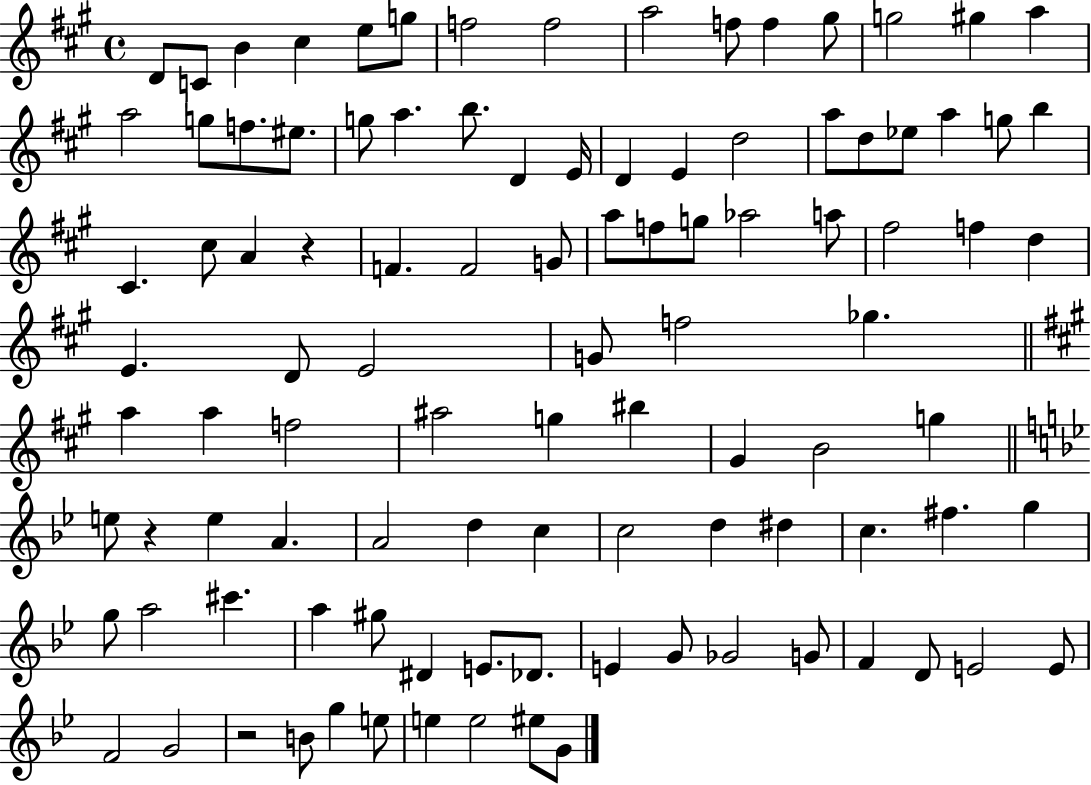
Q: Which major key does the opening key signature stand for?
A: A major